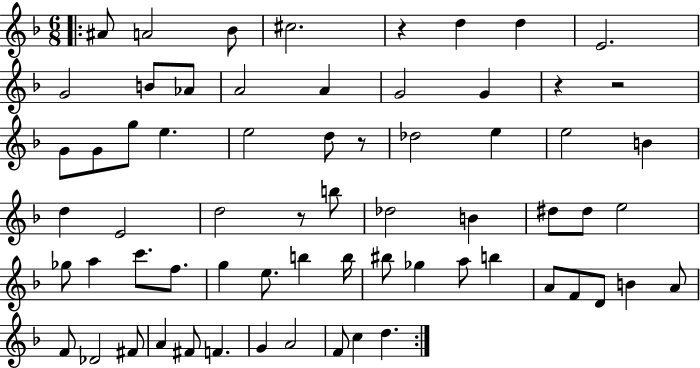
X:1
T:
M:6/8
L:1/8
K:F
|: ^A =A4 B | ^c6 | z2 d2 d2 | E6 |
G4 =B _A | A4 A2 | G4 G2 | z2 z4 |
G G g e3 | e4 d z | _d4 e2 | e4 =B2 |
d2 E4 | d4 z =b | _d4 =B2 | ^d ^d e4 |
_g a2 c'3/2 f3/2 | g2 e3/2 =b2 =b/2 | ^b _g2 a =b2 | A F D =B2 A |
F _D4 ^F | A2 ^F =F3 | G2 A4 | F c2 d3 :|